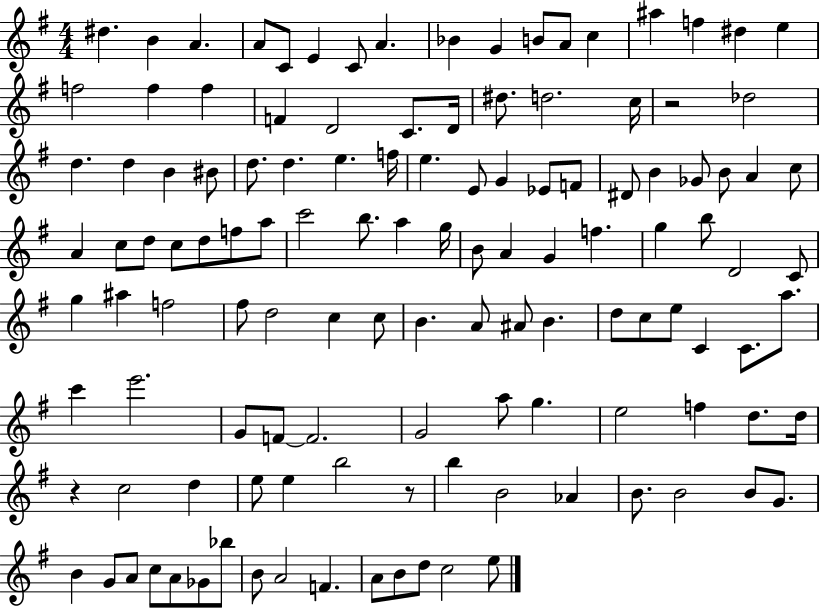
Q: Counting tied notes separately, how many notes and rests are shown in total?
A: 125